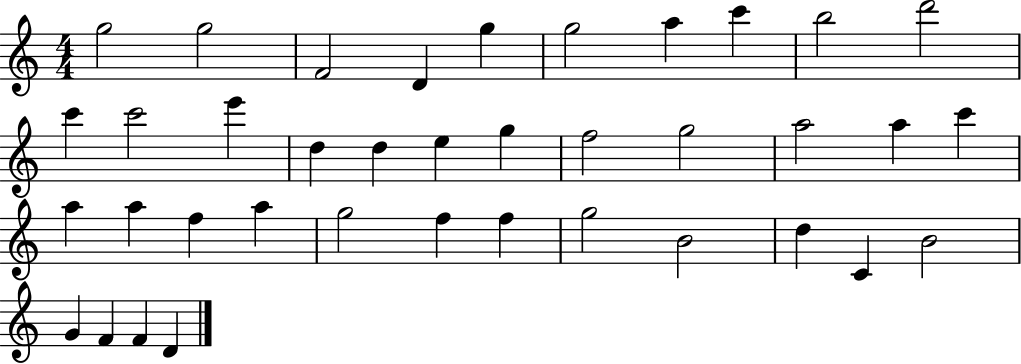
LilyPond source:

{
  \clef treble
  \numericTimeSignature
  \time 4/4
  \key c \major
  g''2 g''2 | f'2 d'4 g''4 | g''2 a''4 c'''4 | b''2 d'''2 | \break c'''4 c'''2 e'''4 | d''4 d''4 e''4 g''4 | f''2 g''2 | a''2 a''4 c'''4 | \break a''4 a''4 f''4 a''4 | g''2 f''4 f''4 | g''2 b'2 | d''4 c'4 b'2 | \break g'4 f'4 f'4 d'4 | \bar "|."
}